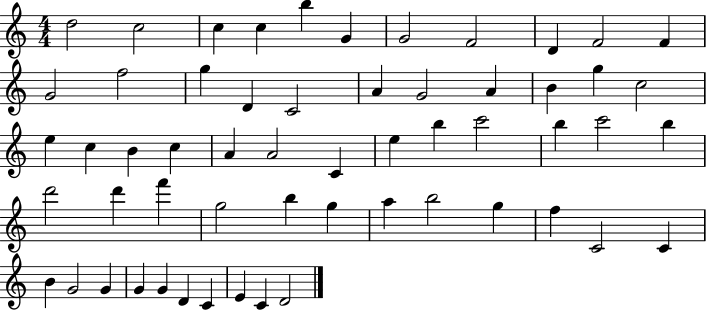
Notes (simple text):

D5/h C5/h C5/q C5/q B5/q G4/q G4/h F4/h D4/q F4/h F4/q G4/h F5/h G5/q D4/q C4/h A4/q G4/h A4/q B4/q G5/q C5/h E5/q C5/q B4/q C5/q A4/q A4/h C4/q E5/q B5/q C6/h B5/q C6/h B5/q D6/h D6/q F6/q G5/h B5/q G5/q A5/q B5/h G5/q F5/q C4/h C4/q B4/q G4/h G4/q G4/q G4/q D4/q C4/q E4/q C4/q D4/h